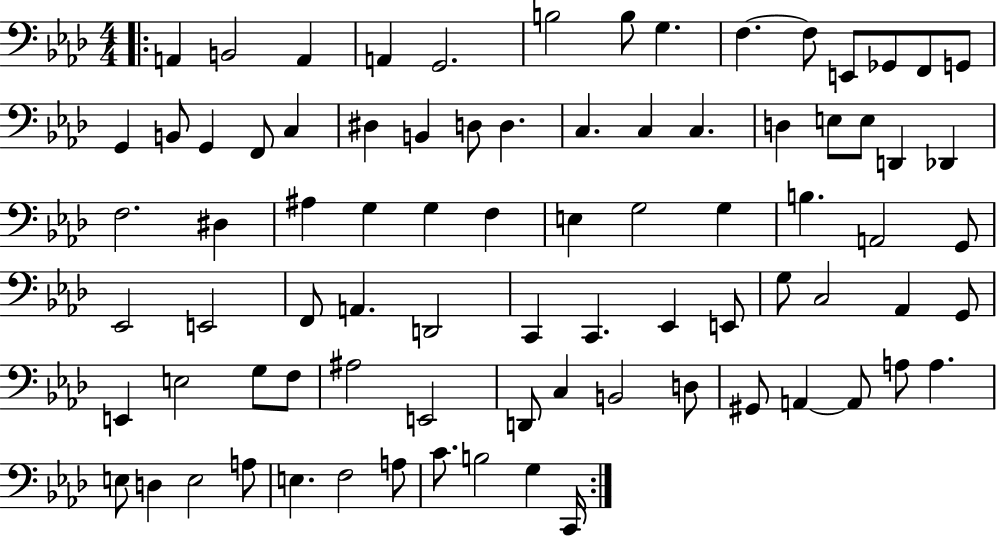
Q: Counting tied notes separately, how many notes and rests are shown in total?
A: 82